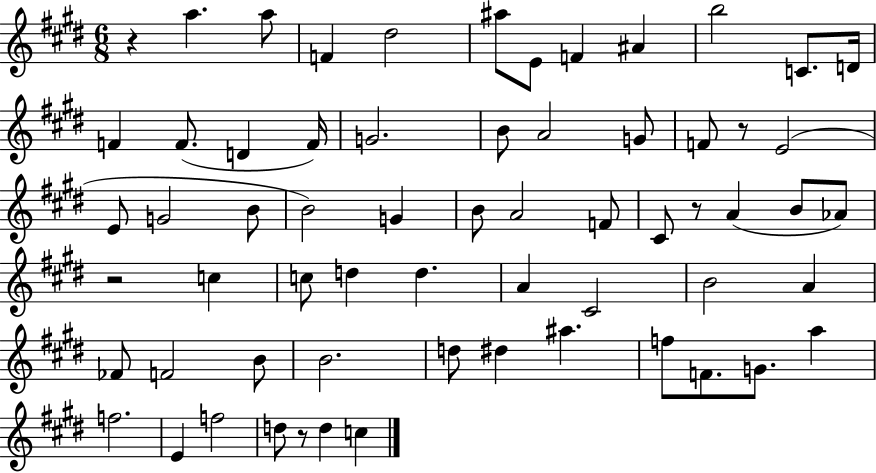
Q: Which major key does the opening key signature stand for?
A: E major